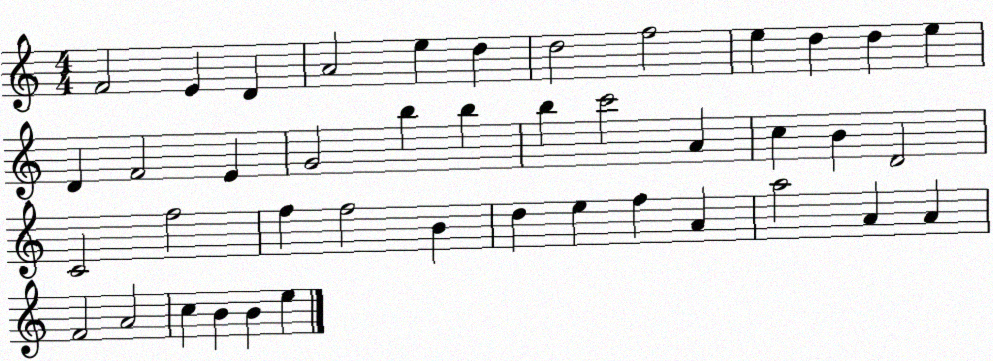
X:1
T:
M:4/4
L:1/8
K:C
F4 E2 D2 | A4 e2 d2 | d4 f4 | e2 d2 d2 e2 |
D2 F4 E2 | G4 b2 b2 | b2 c'4 A2 | c2 B2 D4 |
C4 f4 | f2 f4 B2 | d2 e2 f2 A2 | a4 A2 A2 |
F4 A4 | c2 B2 B2 e2 |]